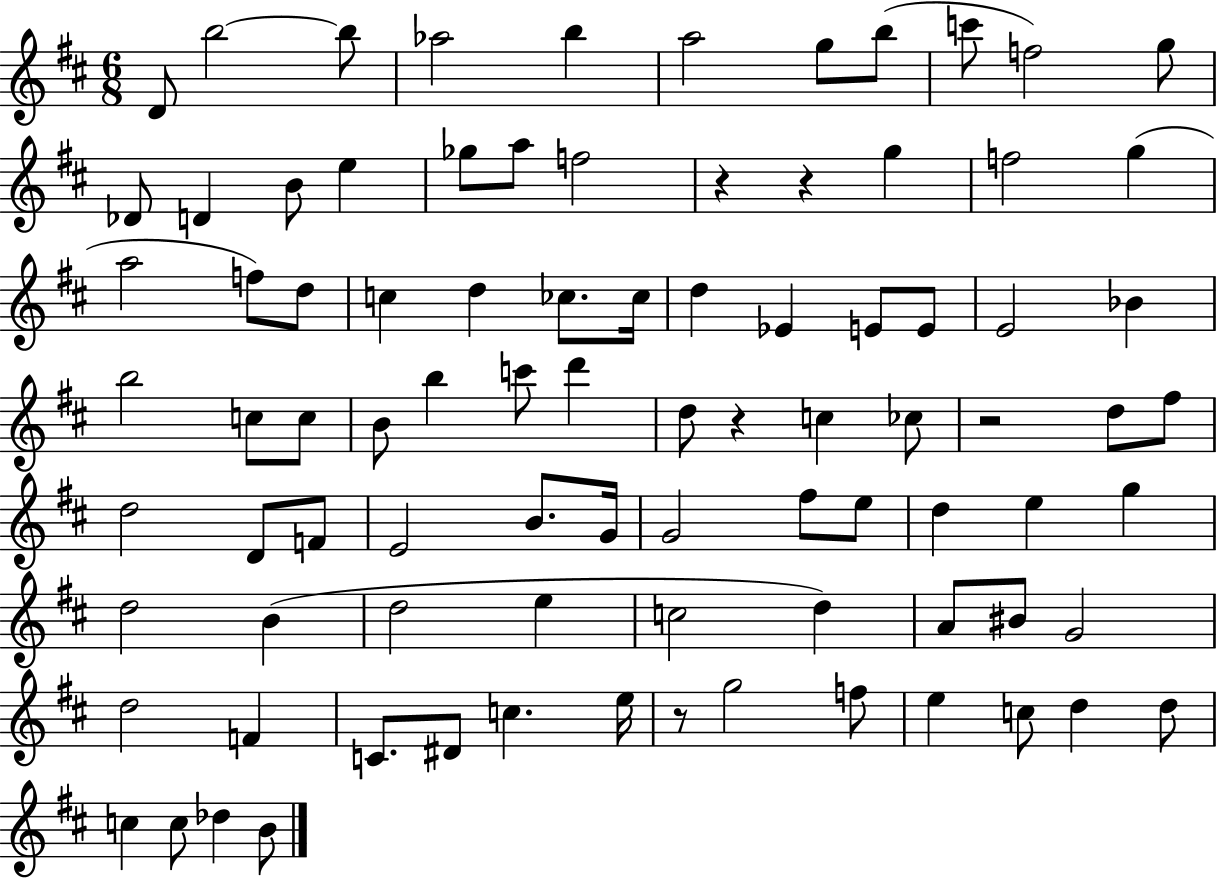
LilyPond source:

{
  \clef treble
  \numericTimeSignature
  \time 6/8
  \key d \major
  d'8 b''2~ b''8 | aes''2 b''4 | a''2 g''8 b''8( | c'''8 f''2) g''8 | \break des'8 d'4 b'8 e''4 | ges''8 a''8 f''2 | r4 r4 g''4 | f''2 g''4( | \break a''2 f''8) d''8 | c''4 d''4 ces''8. ces''16 | d''4 ees'4 e'8 e'8 | e'2 bes'4 | \break b''2 c''8 c''8 | b'8 b''4 c'''8 d'''4 | d''8 r4 c''4 ces''8 | r2 d''8 fis''8 | \break d''2 d'8 f'8 | e'2 b'8. g'16 | g'2 fis''8 e''8 | d''4 e''4 g''4 | \break d''2 b'4( | d''2 e''4 | c''2 d''4) | a'8 bis'8 g'2 | \break d''2 f'4 | c'8. dis'8 c''4. e''16 | r8 g''2 f''8 | e''4 c''8 d''4 d''8 | \break c''4 c''8 des''4 b'8 | \bar "|."
}